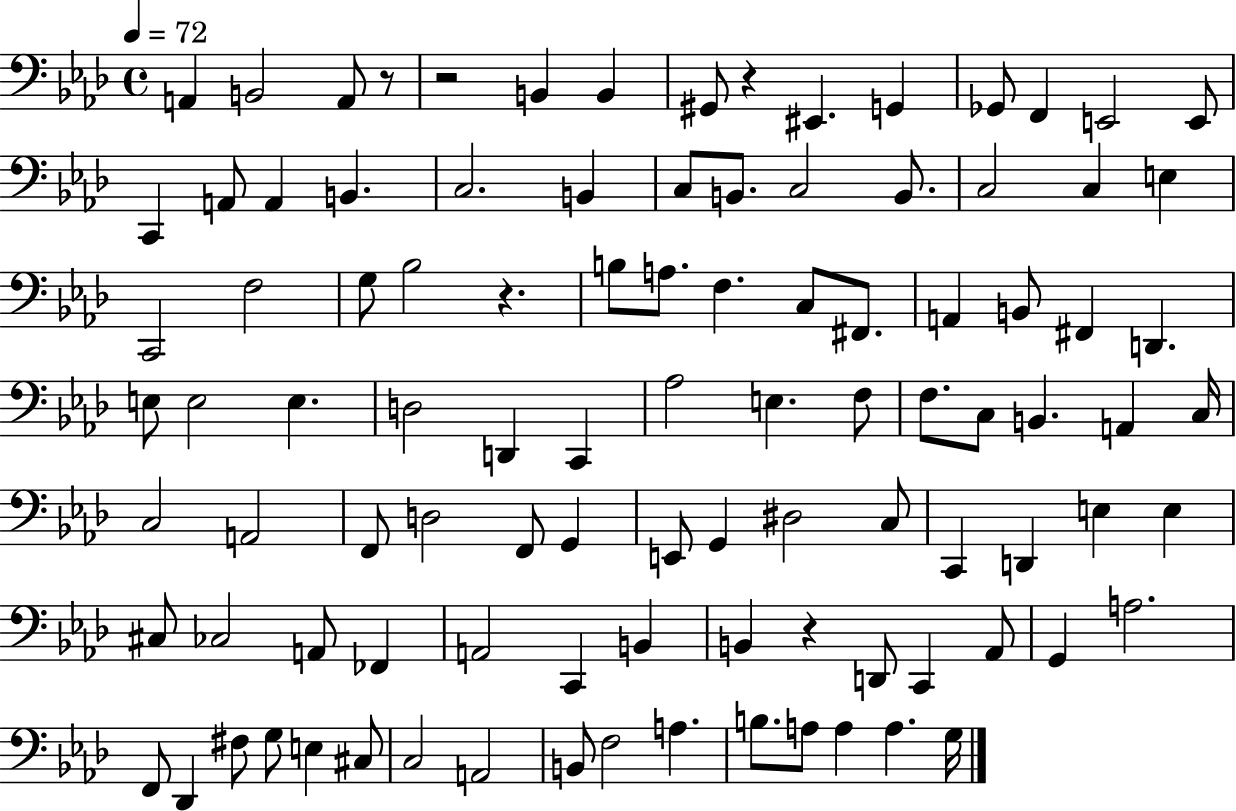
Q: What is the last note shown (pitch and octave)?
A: G3